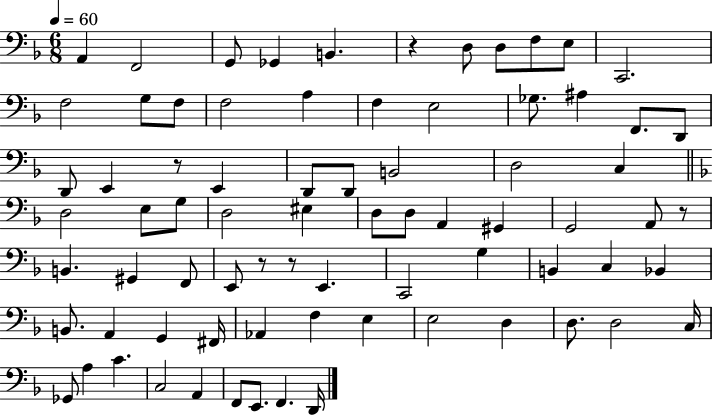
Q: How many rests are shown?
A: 5